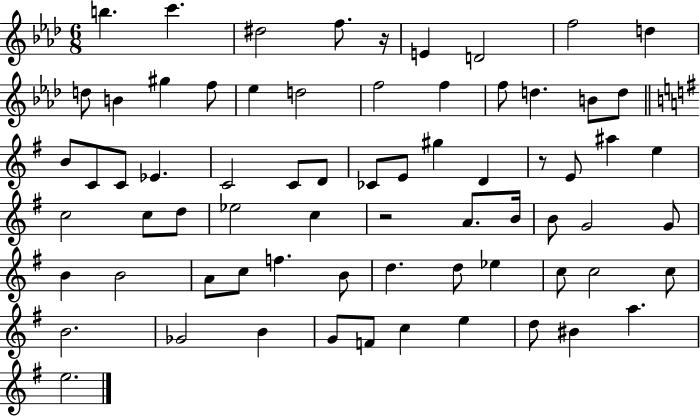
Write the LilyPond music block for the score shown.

{
  \clef treble
  \numericTimeSignature
  \time 6/8
  \key aes \major
  b''4. c'''4. | dis''2 f''8. r16 | e'4 d'2 | f''2 d''4 | \break d''8 b'4 gis''4 f''8 | ees''4 d''2 | f''2 f''4 | f''8 d''4. b'8 d''8 | \break \bar "||" \break \key e \minor b'8 c'8 c'8 ees'4. | c'2 c'8 d'8 | ces'8 e'8 gis''4 d'4 | r8 e'8 ais''4 e''4 | \break c''2 c''8 d''8 | ees''2 c''4 | r2 a'8. b'16 | b'8 g'2 g'8 | \break b'4 b'2 | a'8 c''8 f''4. b'8 | d''4. d''8 ees''4 | c''8 c''2 c''8 | \break b'2. | ges'2 b'4 | g'8 f'8 c''4 e''4 | d''8 bis'4 a''4. | \break e''2. | \bar "|."
}